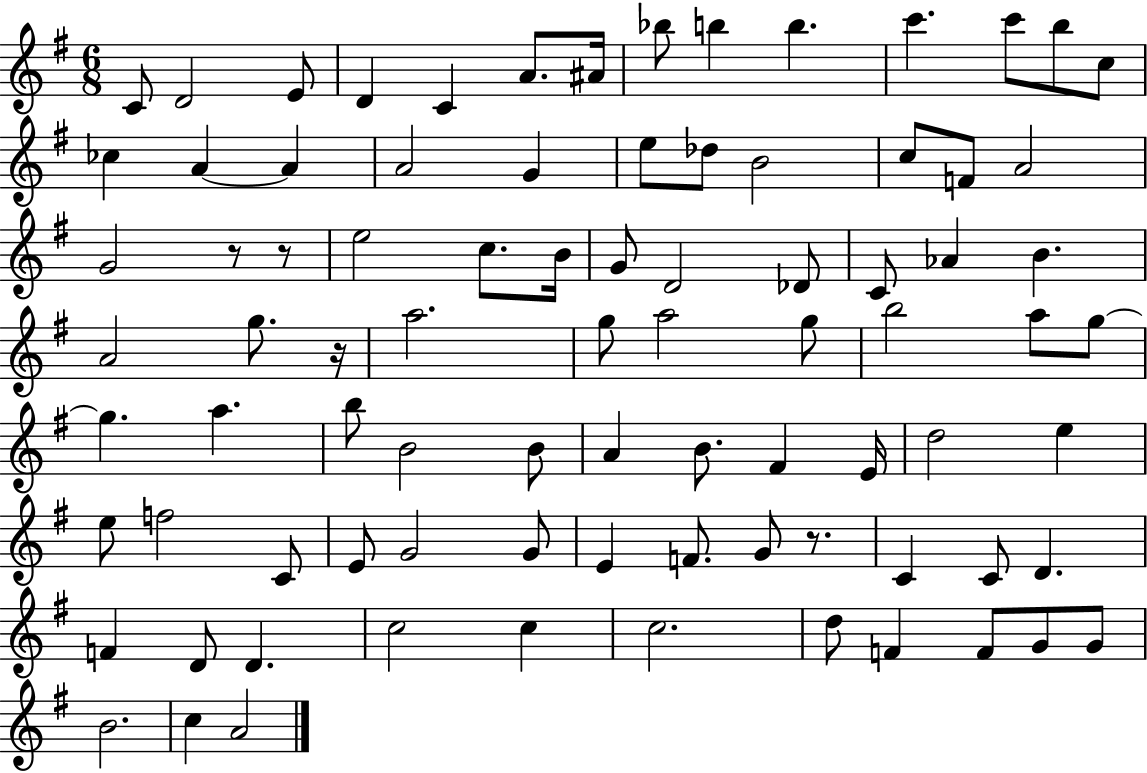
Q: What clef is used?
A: treble